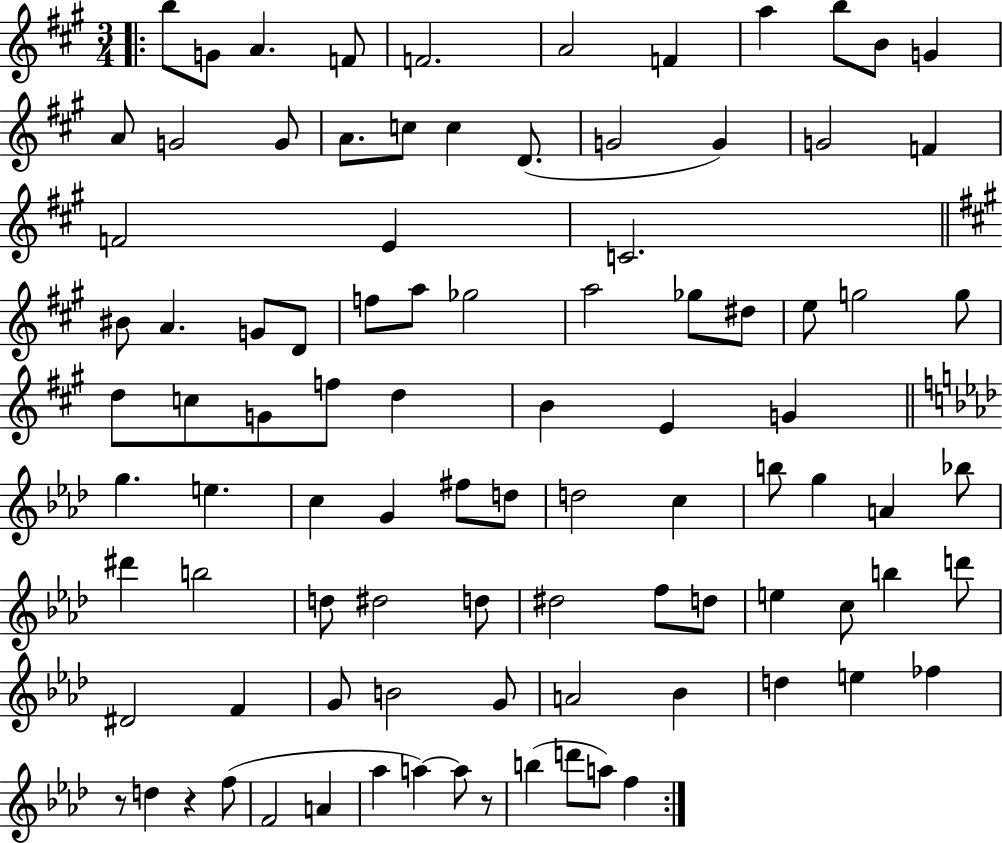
B5/e G4/e A4/q. F4/e F4/h. A4/h F4/q A5/q B5/e B4/e G4/q A4/e G4/h G4/e A4/e. C5/e C5/q D4/e. G4/h G4/q G4/h F4/q F4/h E4/q C4/h. B#4/e A4/q. G4/e D4/e F5/e A5/e Gb5/h A5/h Gb5/e D#5/e E5/e G5/h G5/e D5/e C5/e G4/e F5/e D5/q B4/q E4/q G4/q G5/q. E5/q. C5/q G4/q F#5/e D5/e D5/h C5/q B5/e G5/q A4/q Bb5/e D#6/q B5/h D5/e D#5/h D5/e D#5/h F5/e D5/e E5/q C5/e B5/q D6/e D#4/h F4/q G4/e B4/h G4/e A4/h Bb4/q D5/q E5/q Fb5/q R/e D5/q R/q F5/e F4/h A4/q Ab5/q A5/q A5/e R/e B5/q D6/e A5/e F5/q